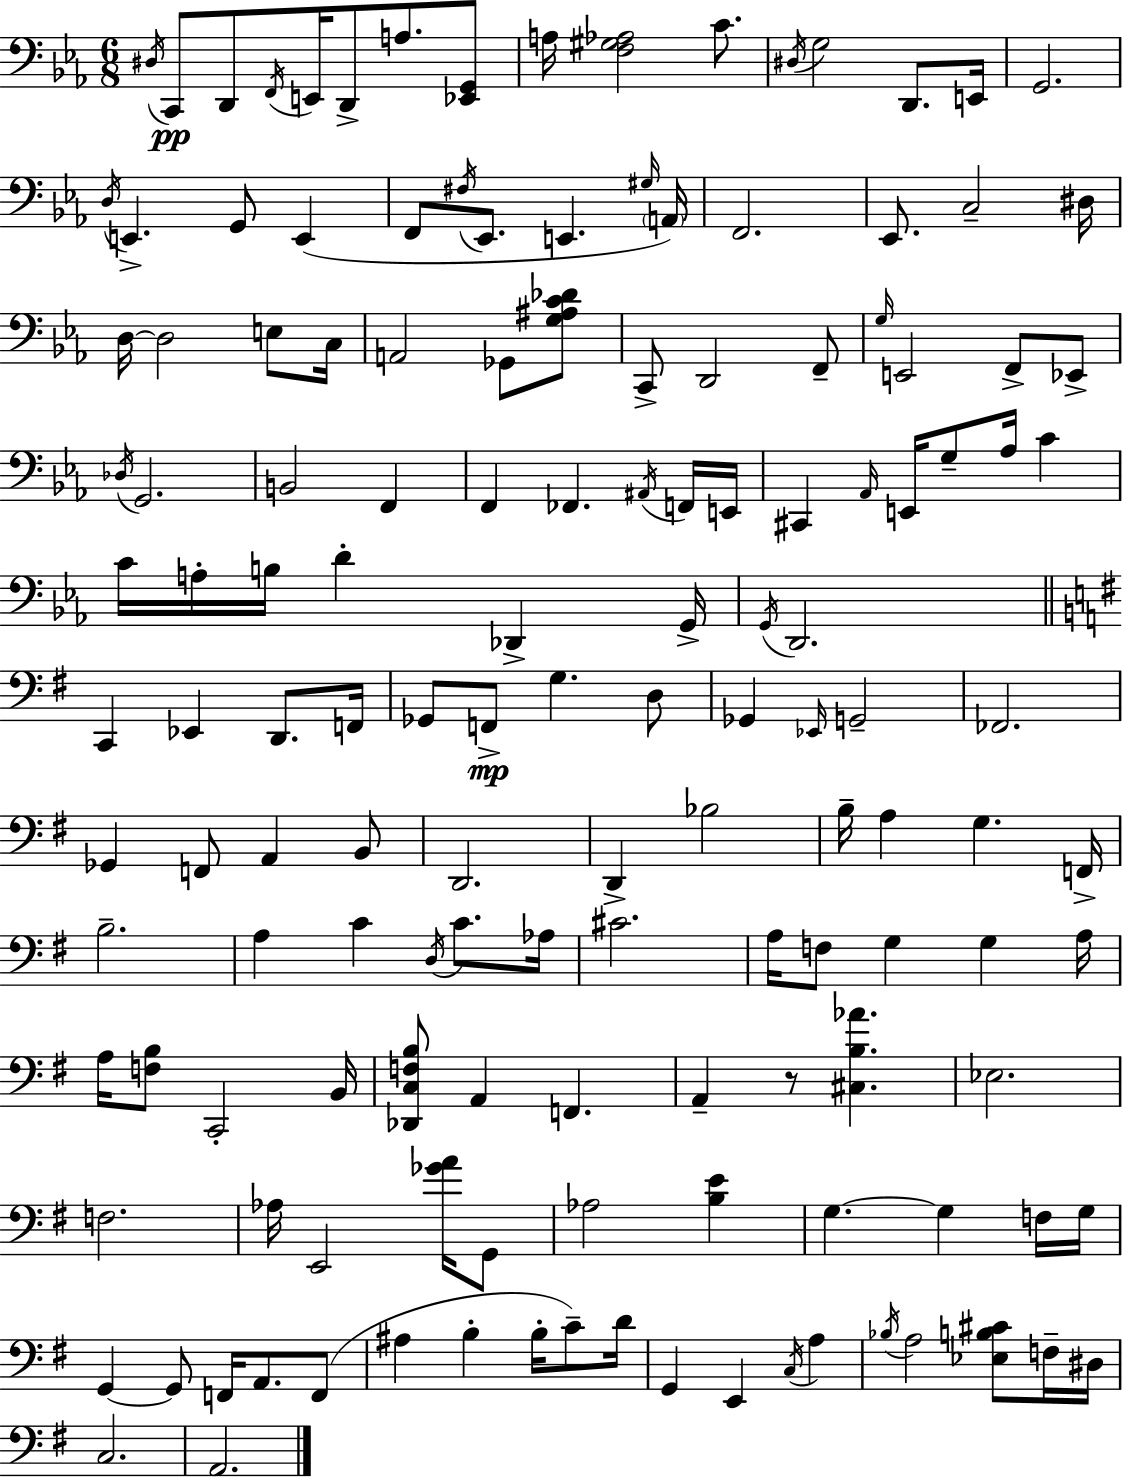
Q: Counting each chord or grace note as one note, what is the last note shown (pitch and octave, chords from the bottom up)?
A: A2